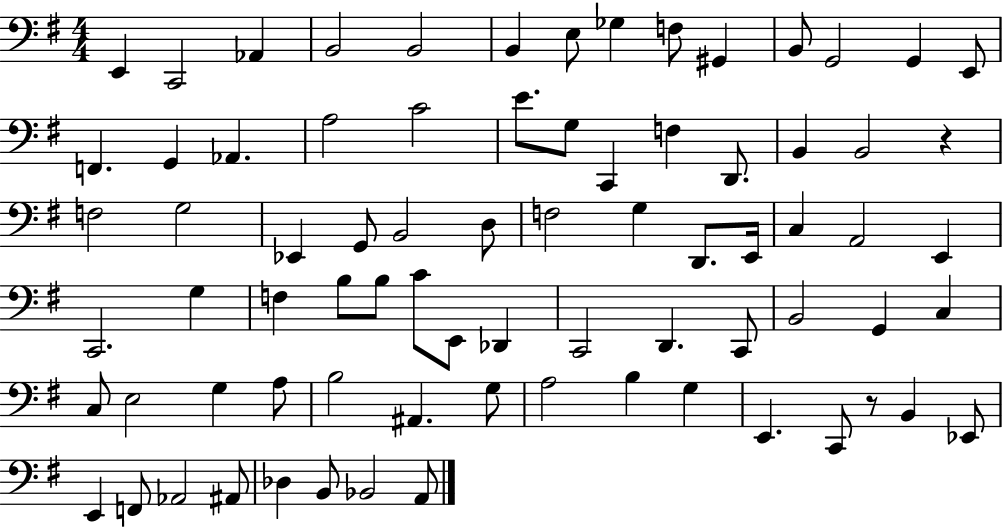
E2/q C2/h Ab2/q B2/h B2/h B2/q E3/e Gb3/q F3/e G#2/q B2/e G2/h G2/q E2/e F2/q. G2/q Ab2/q. A3/h C4/h E4/e. G3/e C2/q F3/q D2/e. B2/q B2/h R/q F3/h G3/h Eb2/q G2/e B2/h D3/e F3/h G3/q D2/e. E2/s C3/q A2/h E2/q C2/h. G3/q F3/q B3/e B3/e C4/e E2/e Db2/q C2/h D2/q. C2/e B2/h G2/q C3/q C3/e E3/h G3/q A3/e B3/h A#2/q. G3/e A3/h B3/q G3/q E2/q. C2/e R/e B2/q Eb2/e E2/q F2/e Ab2/h A#2/e Db3/q B2/e Bb2/h A2/e